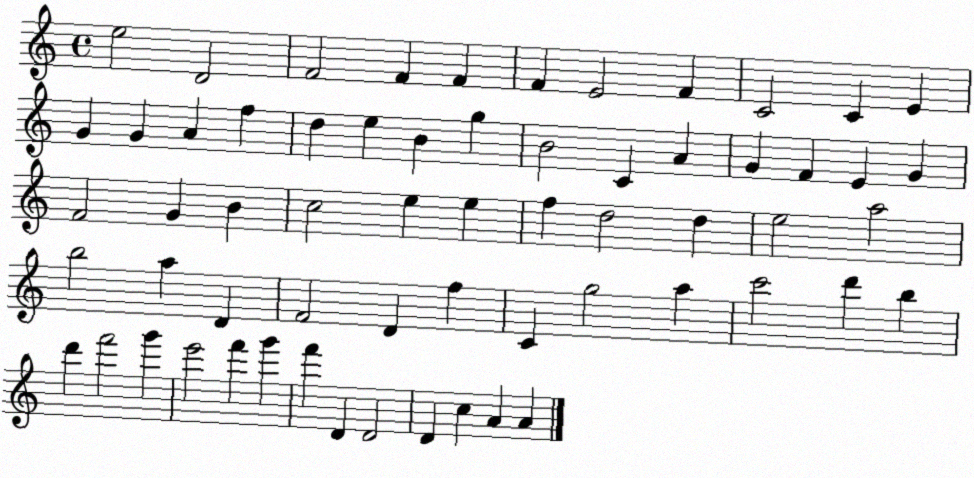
X:1
T:
M:C
L:1/8
K:C
e4 D4 | F4 F2 F2 | F2 E4 F2 | C4 C2 E2 |
G2 G2 A2 f2 | d2 e2 B2 g2 | B4 C2 A2 | G2 F2 E2 G2 |
F4 G2 B2 | c4 e2 e2 | f2 d4 d2 | e4 a4 |
b4 a2 D2 | F4 D2 f2 | C2 g4 a2 | c'4 d'2 b2 |
d'2 f'4 g'2 | e'4 f'2 g'2 | f'2 D2 D4 | D2 c2 A2 A2 |]